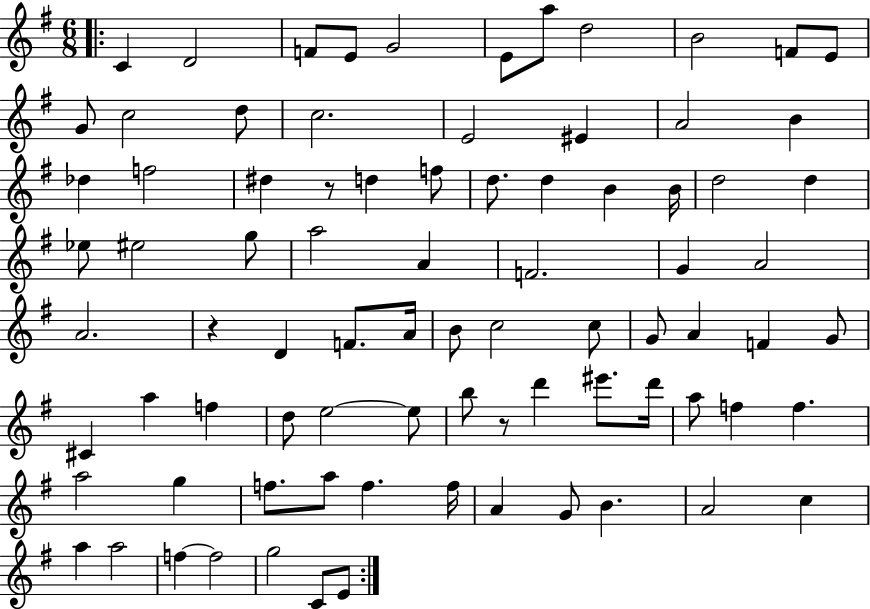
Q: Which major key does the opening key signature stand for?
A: G major